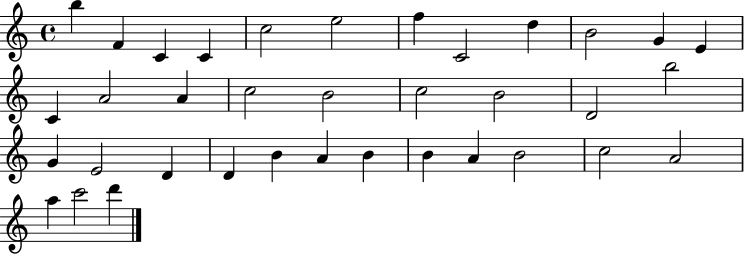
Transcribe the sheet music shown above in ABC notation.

X:1
T:
M:C
L:1/8
K:C
b2 F2 C2 C2 | c4 e4 | f2 C4 d2 | B4 G2 E2 |
C2 A4 A2 | c4 B4 | c4 B4 | D4 b4 |
G2 E4 D2 | D2 B2 A2 B2 | B2 A2 B4 | c4 A4 |
a2 c'4 d'2 |]